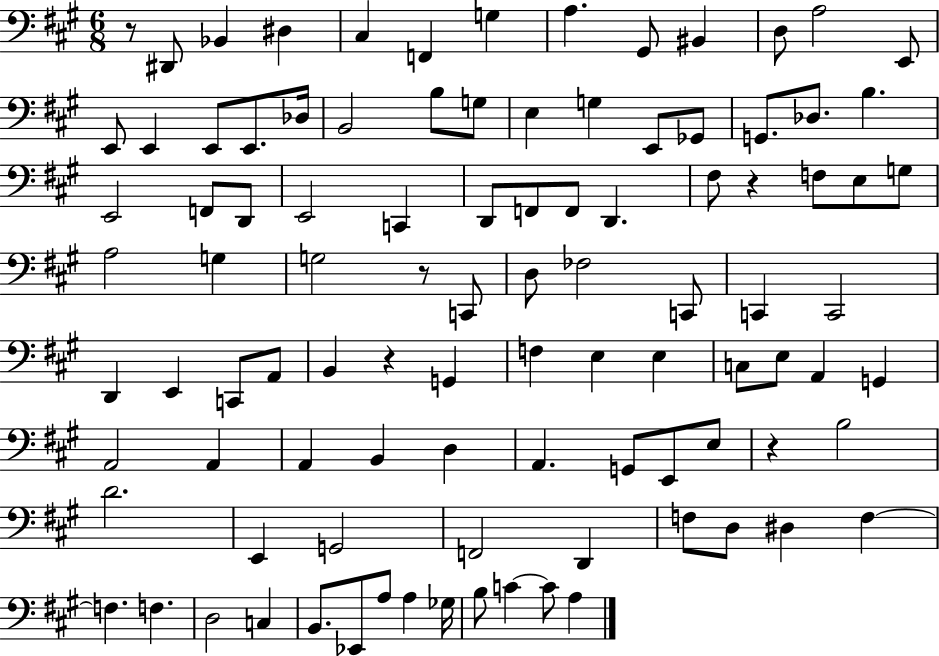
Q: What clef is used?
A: bass